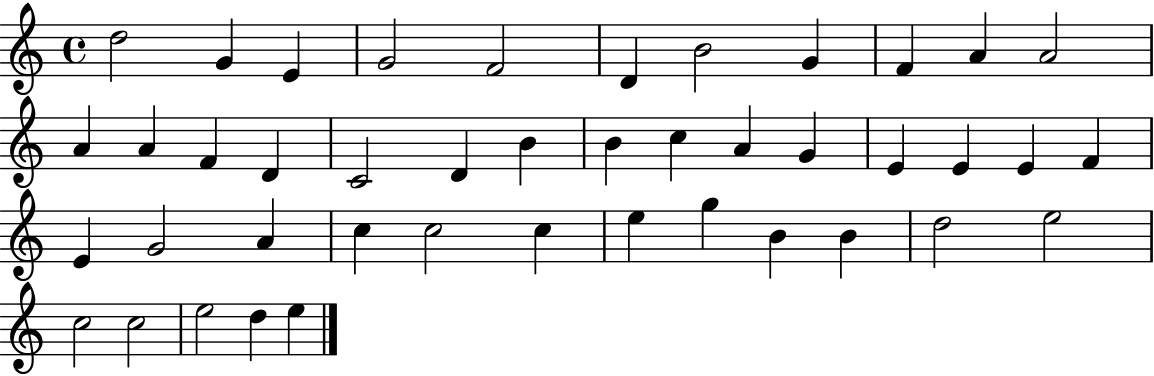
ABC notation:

X:1
T:
M:C
L:1/8
K:C
d4 G2 E2 | G4 F4 | D2 B4 G2 | F2 A2 A4 |
A2 A2 F2 D2 | C4 D2 B2 | B2 c2 A2 G2 | E2 E2 E2 F2 |
E2 G4 A2 | c2 c4 c2 | e2 g2 B2 B2 | d4 e4 |
c4 c4 | e4 d2 e2 |]